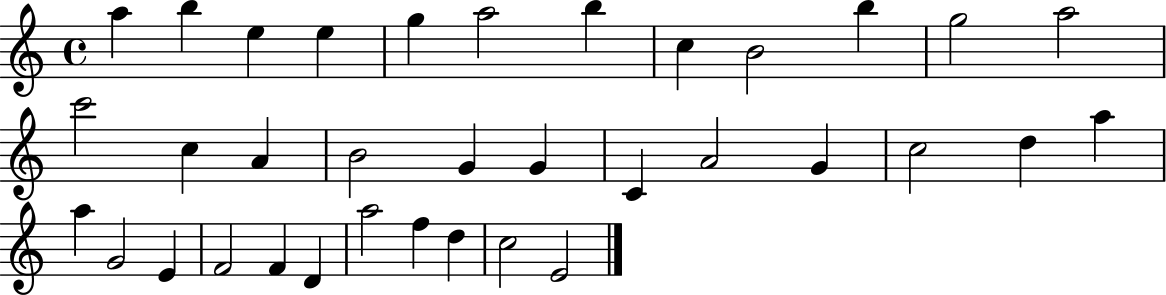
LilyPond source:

{
  \clef treble
  \time 4/4
  \defaultTimeSignature
  \key c \major
  a''4 b''4 e''4 e''4 | g''4 a''2 b''4 | c''4 b'2 b''4 | g''2 a''2 | \break c'''2 c''4 a'4 | b'2 g'4 g'4 | c'4 a'2 g'4 | c''2 d''4 a''4 | \break a''4 g'2 e'4 | f'2 f'4 d'4 | a''2 f''4 d''4 | c''2 e'2 | \break \bar "|."
}